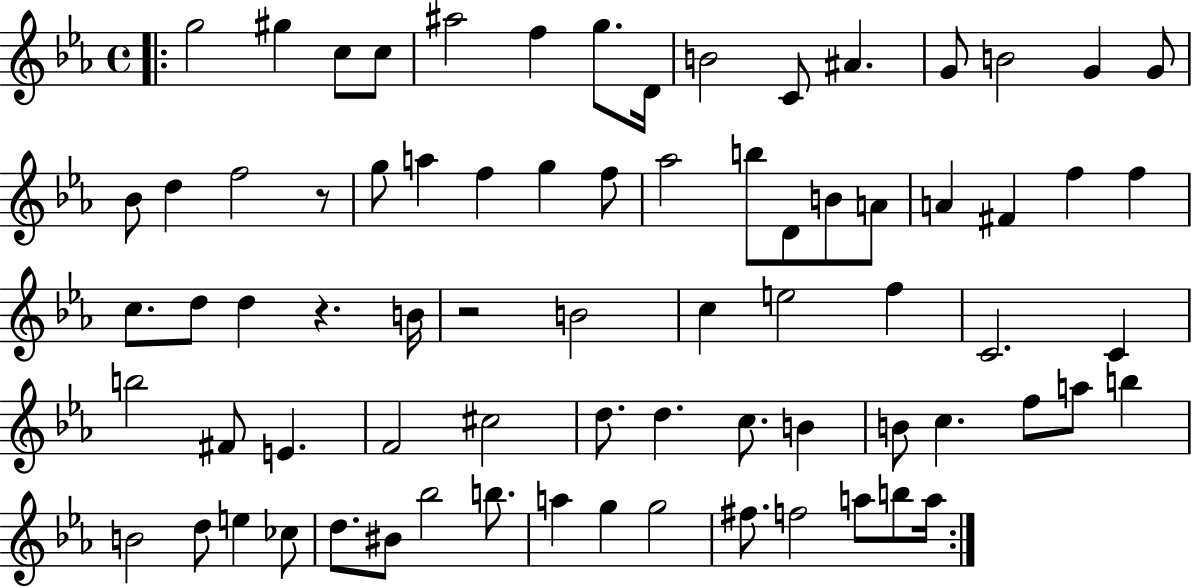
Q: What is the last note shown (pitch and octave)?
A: A5